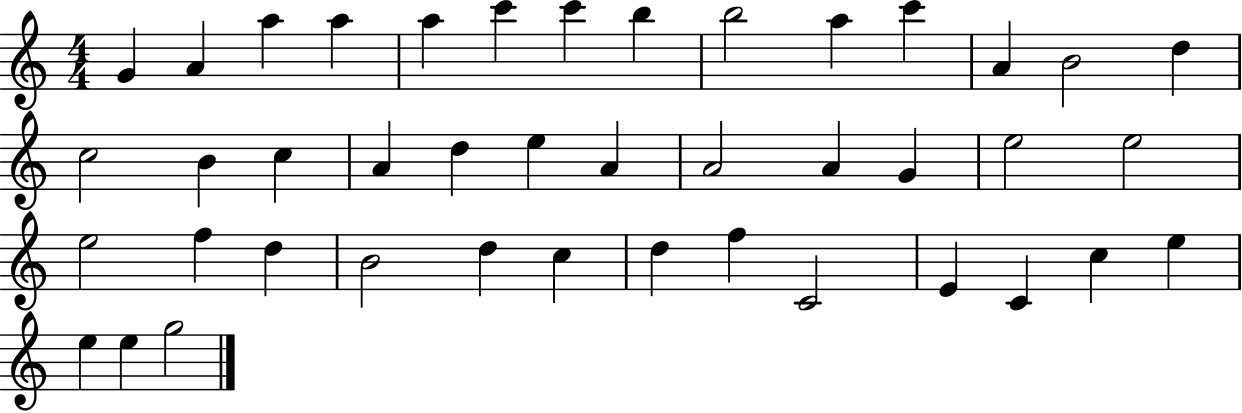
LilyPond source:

{
  \clef treble
  \numericTimeSignature
  \time 4/4
  \key c \major
  g'4 a'4 a''4 a''4 | a''4 c'''4 c'''4 b''4 | b''2 a''4 c'''4 | a'4 b'2 d''4 | \break c''2 b'4 c''4 | a'4 d''4 e''4 a'4 | a'2 a'4 g'4 | e''2 e''2 | \break e''2 f''4 d''4 | b'2 d''4 c''4 | d''4 f''4 c'2 | e'4 c'4 c''4 e''4 | \break e''4 e''4 g''2 | \bar "|."
}